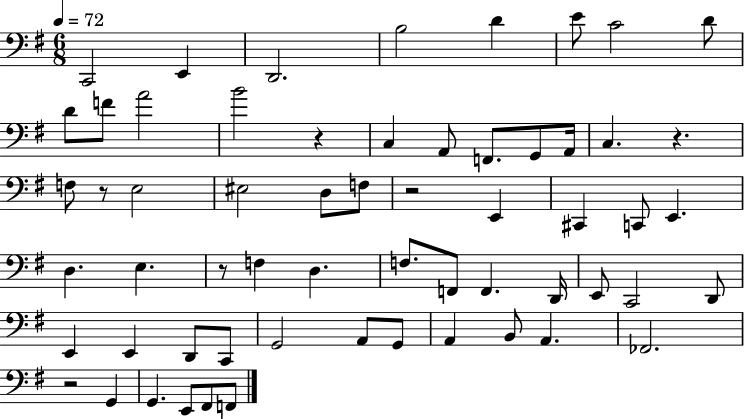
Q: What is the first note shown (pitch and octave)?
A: C2